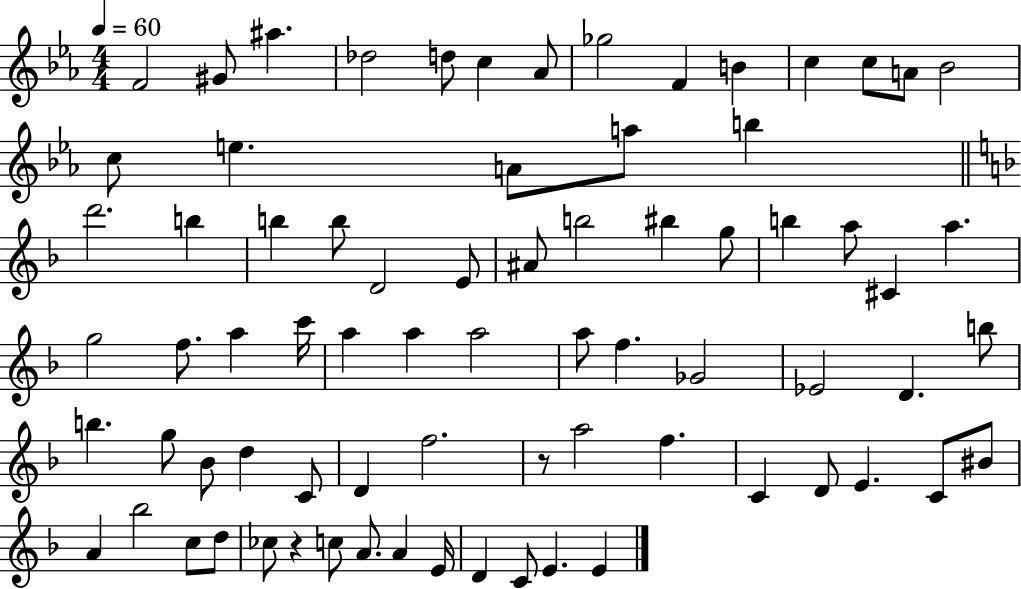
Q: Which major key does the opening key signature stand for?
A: Eb major